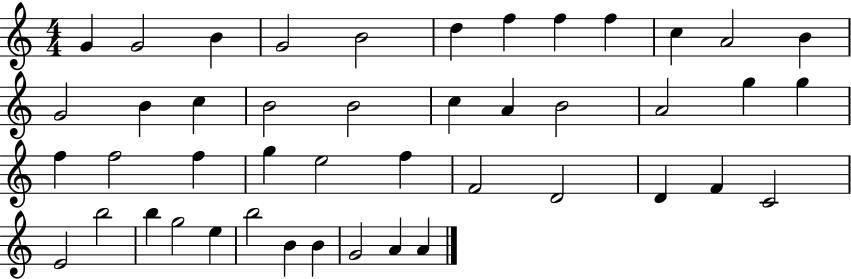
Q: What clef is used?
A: treble